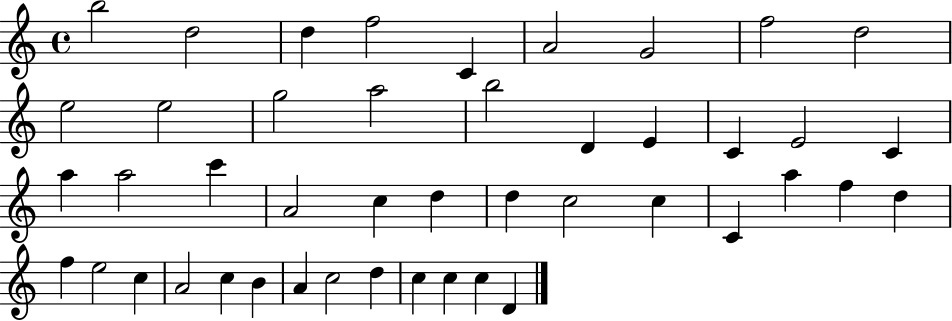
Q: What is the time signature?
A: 4/4